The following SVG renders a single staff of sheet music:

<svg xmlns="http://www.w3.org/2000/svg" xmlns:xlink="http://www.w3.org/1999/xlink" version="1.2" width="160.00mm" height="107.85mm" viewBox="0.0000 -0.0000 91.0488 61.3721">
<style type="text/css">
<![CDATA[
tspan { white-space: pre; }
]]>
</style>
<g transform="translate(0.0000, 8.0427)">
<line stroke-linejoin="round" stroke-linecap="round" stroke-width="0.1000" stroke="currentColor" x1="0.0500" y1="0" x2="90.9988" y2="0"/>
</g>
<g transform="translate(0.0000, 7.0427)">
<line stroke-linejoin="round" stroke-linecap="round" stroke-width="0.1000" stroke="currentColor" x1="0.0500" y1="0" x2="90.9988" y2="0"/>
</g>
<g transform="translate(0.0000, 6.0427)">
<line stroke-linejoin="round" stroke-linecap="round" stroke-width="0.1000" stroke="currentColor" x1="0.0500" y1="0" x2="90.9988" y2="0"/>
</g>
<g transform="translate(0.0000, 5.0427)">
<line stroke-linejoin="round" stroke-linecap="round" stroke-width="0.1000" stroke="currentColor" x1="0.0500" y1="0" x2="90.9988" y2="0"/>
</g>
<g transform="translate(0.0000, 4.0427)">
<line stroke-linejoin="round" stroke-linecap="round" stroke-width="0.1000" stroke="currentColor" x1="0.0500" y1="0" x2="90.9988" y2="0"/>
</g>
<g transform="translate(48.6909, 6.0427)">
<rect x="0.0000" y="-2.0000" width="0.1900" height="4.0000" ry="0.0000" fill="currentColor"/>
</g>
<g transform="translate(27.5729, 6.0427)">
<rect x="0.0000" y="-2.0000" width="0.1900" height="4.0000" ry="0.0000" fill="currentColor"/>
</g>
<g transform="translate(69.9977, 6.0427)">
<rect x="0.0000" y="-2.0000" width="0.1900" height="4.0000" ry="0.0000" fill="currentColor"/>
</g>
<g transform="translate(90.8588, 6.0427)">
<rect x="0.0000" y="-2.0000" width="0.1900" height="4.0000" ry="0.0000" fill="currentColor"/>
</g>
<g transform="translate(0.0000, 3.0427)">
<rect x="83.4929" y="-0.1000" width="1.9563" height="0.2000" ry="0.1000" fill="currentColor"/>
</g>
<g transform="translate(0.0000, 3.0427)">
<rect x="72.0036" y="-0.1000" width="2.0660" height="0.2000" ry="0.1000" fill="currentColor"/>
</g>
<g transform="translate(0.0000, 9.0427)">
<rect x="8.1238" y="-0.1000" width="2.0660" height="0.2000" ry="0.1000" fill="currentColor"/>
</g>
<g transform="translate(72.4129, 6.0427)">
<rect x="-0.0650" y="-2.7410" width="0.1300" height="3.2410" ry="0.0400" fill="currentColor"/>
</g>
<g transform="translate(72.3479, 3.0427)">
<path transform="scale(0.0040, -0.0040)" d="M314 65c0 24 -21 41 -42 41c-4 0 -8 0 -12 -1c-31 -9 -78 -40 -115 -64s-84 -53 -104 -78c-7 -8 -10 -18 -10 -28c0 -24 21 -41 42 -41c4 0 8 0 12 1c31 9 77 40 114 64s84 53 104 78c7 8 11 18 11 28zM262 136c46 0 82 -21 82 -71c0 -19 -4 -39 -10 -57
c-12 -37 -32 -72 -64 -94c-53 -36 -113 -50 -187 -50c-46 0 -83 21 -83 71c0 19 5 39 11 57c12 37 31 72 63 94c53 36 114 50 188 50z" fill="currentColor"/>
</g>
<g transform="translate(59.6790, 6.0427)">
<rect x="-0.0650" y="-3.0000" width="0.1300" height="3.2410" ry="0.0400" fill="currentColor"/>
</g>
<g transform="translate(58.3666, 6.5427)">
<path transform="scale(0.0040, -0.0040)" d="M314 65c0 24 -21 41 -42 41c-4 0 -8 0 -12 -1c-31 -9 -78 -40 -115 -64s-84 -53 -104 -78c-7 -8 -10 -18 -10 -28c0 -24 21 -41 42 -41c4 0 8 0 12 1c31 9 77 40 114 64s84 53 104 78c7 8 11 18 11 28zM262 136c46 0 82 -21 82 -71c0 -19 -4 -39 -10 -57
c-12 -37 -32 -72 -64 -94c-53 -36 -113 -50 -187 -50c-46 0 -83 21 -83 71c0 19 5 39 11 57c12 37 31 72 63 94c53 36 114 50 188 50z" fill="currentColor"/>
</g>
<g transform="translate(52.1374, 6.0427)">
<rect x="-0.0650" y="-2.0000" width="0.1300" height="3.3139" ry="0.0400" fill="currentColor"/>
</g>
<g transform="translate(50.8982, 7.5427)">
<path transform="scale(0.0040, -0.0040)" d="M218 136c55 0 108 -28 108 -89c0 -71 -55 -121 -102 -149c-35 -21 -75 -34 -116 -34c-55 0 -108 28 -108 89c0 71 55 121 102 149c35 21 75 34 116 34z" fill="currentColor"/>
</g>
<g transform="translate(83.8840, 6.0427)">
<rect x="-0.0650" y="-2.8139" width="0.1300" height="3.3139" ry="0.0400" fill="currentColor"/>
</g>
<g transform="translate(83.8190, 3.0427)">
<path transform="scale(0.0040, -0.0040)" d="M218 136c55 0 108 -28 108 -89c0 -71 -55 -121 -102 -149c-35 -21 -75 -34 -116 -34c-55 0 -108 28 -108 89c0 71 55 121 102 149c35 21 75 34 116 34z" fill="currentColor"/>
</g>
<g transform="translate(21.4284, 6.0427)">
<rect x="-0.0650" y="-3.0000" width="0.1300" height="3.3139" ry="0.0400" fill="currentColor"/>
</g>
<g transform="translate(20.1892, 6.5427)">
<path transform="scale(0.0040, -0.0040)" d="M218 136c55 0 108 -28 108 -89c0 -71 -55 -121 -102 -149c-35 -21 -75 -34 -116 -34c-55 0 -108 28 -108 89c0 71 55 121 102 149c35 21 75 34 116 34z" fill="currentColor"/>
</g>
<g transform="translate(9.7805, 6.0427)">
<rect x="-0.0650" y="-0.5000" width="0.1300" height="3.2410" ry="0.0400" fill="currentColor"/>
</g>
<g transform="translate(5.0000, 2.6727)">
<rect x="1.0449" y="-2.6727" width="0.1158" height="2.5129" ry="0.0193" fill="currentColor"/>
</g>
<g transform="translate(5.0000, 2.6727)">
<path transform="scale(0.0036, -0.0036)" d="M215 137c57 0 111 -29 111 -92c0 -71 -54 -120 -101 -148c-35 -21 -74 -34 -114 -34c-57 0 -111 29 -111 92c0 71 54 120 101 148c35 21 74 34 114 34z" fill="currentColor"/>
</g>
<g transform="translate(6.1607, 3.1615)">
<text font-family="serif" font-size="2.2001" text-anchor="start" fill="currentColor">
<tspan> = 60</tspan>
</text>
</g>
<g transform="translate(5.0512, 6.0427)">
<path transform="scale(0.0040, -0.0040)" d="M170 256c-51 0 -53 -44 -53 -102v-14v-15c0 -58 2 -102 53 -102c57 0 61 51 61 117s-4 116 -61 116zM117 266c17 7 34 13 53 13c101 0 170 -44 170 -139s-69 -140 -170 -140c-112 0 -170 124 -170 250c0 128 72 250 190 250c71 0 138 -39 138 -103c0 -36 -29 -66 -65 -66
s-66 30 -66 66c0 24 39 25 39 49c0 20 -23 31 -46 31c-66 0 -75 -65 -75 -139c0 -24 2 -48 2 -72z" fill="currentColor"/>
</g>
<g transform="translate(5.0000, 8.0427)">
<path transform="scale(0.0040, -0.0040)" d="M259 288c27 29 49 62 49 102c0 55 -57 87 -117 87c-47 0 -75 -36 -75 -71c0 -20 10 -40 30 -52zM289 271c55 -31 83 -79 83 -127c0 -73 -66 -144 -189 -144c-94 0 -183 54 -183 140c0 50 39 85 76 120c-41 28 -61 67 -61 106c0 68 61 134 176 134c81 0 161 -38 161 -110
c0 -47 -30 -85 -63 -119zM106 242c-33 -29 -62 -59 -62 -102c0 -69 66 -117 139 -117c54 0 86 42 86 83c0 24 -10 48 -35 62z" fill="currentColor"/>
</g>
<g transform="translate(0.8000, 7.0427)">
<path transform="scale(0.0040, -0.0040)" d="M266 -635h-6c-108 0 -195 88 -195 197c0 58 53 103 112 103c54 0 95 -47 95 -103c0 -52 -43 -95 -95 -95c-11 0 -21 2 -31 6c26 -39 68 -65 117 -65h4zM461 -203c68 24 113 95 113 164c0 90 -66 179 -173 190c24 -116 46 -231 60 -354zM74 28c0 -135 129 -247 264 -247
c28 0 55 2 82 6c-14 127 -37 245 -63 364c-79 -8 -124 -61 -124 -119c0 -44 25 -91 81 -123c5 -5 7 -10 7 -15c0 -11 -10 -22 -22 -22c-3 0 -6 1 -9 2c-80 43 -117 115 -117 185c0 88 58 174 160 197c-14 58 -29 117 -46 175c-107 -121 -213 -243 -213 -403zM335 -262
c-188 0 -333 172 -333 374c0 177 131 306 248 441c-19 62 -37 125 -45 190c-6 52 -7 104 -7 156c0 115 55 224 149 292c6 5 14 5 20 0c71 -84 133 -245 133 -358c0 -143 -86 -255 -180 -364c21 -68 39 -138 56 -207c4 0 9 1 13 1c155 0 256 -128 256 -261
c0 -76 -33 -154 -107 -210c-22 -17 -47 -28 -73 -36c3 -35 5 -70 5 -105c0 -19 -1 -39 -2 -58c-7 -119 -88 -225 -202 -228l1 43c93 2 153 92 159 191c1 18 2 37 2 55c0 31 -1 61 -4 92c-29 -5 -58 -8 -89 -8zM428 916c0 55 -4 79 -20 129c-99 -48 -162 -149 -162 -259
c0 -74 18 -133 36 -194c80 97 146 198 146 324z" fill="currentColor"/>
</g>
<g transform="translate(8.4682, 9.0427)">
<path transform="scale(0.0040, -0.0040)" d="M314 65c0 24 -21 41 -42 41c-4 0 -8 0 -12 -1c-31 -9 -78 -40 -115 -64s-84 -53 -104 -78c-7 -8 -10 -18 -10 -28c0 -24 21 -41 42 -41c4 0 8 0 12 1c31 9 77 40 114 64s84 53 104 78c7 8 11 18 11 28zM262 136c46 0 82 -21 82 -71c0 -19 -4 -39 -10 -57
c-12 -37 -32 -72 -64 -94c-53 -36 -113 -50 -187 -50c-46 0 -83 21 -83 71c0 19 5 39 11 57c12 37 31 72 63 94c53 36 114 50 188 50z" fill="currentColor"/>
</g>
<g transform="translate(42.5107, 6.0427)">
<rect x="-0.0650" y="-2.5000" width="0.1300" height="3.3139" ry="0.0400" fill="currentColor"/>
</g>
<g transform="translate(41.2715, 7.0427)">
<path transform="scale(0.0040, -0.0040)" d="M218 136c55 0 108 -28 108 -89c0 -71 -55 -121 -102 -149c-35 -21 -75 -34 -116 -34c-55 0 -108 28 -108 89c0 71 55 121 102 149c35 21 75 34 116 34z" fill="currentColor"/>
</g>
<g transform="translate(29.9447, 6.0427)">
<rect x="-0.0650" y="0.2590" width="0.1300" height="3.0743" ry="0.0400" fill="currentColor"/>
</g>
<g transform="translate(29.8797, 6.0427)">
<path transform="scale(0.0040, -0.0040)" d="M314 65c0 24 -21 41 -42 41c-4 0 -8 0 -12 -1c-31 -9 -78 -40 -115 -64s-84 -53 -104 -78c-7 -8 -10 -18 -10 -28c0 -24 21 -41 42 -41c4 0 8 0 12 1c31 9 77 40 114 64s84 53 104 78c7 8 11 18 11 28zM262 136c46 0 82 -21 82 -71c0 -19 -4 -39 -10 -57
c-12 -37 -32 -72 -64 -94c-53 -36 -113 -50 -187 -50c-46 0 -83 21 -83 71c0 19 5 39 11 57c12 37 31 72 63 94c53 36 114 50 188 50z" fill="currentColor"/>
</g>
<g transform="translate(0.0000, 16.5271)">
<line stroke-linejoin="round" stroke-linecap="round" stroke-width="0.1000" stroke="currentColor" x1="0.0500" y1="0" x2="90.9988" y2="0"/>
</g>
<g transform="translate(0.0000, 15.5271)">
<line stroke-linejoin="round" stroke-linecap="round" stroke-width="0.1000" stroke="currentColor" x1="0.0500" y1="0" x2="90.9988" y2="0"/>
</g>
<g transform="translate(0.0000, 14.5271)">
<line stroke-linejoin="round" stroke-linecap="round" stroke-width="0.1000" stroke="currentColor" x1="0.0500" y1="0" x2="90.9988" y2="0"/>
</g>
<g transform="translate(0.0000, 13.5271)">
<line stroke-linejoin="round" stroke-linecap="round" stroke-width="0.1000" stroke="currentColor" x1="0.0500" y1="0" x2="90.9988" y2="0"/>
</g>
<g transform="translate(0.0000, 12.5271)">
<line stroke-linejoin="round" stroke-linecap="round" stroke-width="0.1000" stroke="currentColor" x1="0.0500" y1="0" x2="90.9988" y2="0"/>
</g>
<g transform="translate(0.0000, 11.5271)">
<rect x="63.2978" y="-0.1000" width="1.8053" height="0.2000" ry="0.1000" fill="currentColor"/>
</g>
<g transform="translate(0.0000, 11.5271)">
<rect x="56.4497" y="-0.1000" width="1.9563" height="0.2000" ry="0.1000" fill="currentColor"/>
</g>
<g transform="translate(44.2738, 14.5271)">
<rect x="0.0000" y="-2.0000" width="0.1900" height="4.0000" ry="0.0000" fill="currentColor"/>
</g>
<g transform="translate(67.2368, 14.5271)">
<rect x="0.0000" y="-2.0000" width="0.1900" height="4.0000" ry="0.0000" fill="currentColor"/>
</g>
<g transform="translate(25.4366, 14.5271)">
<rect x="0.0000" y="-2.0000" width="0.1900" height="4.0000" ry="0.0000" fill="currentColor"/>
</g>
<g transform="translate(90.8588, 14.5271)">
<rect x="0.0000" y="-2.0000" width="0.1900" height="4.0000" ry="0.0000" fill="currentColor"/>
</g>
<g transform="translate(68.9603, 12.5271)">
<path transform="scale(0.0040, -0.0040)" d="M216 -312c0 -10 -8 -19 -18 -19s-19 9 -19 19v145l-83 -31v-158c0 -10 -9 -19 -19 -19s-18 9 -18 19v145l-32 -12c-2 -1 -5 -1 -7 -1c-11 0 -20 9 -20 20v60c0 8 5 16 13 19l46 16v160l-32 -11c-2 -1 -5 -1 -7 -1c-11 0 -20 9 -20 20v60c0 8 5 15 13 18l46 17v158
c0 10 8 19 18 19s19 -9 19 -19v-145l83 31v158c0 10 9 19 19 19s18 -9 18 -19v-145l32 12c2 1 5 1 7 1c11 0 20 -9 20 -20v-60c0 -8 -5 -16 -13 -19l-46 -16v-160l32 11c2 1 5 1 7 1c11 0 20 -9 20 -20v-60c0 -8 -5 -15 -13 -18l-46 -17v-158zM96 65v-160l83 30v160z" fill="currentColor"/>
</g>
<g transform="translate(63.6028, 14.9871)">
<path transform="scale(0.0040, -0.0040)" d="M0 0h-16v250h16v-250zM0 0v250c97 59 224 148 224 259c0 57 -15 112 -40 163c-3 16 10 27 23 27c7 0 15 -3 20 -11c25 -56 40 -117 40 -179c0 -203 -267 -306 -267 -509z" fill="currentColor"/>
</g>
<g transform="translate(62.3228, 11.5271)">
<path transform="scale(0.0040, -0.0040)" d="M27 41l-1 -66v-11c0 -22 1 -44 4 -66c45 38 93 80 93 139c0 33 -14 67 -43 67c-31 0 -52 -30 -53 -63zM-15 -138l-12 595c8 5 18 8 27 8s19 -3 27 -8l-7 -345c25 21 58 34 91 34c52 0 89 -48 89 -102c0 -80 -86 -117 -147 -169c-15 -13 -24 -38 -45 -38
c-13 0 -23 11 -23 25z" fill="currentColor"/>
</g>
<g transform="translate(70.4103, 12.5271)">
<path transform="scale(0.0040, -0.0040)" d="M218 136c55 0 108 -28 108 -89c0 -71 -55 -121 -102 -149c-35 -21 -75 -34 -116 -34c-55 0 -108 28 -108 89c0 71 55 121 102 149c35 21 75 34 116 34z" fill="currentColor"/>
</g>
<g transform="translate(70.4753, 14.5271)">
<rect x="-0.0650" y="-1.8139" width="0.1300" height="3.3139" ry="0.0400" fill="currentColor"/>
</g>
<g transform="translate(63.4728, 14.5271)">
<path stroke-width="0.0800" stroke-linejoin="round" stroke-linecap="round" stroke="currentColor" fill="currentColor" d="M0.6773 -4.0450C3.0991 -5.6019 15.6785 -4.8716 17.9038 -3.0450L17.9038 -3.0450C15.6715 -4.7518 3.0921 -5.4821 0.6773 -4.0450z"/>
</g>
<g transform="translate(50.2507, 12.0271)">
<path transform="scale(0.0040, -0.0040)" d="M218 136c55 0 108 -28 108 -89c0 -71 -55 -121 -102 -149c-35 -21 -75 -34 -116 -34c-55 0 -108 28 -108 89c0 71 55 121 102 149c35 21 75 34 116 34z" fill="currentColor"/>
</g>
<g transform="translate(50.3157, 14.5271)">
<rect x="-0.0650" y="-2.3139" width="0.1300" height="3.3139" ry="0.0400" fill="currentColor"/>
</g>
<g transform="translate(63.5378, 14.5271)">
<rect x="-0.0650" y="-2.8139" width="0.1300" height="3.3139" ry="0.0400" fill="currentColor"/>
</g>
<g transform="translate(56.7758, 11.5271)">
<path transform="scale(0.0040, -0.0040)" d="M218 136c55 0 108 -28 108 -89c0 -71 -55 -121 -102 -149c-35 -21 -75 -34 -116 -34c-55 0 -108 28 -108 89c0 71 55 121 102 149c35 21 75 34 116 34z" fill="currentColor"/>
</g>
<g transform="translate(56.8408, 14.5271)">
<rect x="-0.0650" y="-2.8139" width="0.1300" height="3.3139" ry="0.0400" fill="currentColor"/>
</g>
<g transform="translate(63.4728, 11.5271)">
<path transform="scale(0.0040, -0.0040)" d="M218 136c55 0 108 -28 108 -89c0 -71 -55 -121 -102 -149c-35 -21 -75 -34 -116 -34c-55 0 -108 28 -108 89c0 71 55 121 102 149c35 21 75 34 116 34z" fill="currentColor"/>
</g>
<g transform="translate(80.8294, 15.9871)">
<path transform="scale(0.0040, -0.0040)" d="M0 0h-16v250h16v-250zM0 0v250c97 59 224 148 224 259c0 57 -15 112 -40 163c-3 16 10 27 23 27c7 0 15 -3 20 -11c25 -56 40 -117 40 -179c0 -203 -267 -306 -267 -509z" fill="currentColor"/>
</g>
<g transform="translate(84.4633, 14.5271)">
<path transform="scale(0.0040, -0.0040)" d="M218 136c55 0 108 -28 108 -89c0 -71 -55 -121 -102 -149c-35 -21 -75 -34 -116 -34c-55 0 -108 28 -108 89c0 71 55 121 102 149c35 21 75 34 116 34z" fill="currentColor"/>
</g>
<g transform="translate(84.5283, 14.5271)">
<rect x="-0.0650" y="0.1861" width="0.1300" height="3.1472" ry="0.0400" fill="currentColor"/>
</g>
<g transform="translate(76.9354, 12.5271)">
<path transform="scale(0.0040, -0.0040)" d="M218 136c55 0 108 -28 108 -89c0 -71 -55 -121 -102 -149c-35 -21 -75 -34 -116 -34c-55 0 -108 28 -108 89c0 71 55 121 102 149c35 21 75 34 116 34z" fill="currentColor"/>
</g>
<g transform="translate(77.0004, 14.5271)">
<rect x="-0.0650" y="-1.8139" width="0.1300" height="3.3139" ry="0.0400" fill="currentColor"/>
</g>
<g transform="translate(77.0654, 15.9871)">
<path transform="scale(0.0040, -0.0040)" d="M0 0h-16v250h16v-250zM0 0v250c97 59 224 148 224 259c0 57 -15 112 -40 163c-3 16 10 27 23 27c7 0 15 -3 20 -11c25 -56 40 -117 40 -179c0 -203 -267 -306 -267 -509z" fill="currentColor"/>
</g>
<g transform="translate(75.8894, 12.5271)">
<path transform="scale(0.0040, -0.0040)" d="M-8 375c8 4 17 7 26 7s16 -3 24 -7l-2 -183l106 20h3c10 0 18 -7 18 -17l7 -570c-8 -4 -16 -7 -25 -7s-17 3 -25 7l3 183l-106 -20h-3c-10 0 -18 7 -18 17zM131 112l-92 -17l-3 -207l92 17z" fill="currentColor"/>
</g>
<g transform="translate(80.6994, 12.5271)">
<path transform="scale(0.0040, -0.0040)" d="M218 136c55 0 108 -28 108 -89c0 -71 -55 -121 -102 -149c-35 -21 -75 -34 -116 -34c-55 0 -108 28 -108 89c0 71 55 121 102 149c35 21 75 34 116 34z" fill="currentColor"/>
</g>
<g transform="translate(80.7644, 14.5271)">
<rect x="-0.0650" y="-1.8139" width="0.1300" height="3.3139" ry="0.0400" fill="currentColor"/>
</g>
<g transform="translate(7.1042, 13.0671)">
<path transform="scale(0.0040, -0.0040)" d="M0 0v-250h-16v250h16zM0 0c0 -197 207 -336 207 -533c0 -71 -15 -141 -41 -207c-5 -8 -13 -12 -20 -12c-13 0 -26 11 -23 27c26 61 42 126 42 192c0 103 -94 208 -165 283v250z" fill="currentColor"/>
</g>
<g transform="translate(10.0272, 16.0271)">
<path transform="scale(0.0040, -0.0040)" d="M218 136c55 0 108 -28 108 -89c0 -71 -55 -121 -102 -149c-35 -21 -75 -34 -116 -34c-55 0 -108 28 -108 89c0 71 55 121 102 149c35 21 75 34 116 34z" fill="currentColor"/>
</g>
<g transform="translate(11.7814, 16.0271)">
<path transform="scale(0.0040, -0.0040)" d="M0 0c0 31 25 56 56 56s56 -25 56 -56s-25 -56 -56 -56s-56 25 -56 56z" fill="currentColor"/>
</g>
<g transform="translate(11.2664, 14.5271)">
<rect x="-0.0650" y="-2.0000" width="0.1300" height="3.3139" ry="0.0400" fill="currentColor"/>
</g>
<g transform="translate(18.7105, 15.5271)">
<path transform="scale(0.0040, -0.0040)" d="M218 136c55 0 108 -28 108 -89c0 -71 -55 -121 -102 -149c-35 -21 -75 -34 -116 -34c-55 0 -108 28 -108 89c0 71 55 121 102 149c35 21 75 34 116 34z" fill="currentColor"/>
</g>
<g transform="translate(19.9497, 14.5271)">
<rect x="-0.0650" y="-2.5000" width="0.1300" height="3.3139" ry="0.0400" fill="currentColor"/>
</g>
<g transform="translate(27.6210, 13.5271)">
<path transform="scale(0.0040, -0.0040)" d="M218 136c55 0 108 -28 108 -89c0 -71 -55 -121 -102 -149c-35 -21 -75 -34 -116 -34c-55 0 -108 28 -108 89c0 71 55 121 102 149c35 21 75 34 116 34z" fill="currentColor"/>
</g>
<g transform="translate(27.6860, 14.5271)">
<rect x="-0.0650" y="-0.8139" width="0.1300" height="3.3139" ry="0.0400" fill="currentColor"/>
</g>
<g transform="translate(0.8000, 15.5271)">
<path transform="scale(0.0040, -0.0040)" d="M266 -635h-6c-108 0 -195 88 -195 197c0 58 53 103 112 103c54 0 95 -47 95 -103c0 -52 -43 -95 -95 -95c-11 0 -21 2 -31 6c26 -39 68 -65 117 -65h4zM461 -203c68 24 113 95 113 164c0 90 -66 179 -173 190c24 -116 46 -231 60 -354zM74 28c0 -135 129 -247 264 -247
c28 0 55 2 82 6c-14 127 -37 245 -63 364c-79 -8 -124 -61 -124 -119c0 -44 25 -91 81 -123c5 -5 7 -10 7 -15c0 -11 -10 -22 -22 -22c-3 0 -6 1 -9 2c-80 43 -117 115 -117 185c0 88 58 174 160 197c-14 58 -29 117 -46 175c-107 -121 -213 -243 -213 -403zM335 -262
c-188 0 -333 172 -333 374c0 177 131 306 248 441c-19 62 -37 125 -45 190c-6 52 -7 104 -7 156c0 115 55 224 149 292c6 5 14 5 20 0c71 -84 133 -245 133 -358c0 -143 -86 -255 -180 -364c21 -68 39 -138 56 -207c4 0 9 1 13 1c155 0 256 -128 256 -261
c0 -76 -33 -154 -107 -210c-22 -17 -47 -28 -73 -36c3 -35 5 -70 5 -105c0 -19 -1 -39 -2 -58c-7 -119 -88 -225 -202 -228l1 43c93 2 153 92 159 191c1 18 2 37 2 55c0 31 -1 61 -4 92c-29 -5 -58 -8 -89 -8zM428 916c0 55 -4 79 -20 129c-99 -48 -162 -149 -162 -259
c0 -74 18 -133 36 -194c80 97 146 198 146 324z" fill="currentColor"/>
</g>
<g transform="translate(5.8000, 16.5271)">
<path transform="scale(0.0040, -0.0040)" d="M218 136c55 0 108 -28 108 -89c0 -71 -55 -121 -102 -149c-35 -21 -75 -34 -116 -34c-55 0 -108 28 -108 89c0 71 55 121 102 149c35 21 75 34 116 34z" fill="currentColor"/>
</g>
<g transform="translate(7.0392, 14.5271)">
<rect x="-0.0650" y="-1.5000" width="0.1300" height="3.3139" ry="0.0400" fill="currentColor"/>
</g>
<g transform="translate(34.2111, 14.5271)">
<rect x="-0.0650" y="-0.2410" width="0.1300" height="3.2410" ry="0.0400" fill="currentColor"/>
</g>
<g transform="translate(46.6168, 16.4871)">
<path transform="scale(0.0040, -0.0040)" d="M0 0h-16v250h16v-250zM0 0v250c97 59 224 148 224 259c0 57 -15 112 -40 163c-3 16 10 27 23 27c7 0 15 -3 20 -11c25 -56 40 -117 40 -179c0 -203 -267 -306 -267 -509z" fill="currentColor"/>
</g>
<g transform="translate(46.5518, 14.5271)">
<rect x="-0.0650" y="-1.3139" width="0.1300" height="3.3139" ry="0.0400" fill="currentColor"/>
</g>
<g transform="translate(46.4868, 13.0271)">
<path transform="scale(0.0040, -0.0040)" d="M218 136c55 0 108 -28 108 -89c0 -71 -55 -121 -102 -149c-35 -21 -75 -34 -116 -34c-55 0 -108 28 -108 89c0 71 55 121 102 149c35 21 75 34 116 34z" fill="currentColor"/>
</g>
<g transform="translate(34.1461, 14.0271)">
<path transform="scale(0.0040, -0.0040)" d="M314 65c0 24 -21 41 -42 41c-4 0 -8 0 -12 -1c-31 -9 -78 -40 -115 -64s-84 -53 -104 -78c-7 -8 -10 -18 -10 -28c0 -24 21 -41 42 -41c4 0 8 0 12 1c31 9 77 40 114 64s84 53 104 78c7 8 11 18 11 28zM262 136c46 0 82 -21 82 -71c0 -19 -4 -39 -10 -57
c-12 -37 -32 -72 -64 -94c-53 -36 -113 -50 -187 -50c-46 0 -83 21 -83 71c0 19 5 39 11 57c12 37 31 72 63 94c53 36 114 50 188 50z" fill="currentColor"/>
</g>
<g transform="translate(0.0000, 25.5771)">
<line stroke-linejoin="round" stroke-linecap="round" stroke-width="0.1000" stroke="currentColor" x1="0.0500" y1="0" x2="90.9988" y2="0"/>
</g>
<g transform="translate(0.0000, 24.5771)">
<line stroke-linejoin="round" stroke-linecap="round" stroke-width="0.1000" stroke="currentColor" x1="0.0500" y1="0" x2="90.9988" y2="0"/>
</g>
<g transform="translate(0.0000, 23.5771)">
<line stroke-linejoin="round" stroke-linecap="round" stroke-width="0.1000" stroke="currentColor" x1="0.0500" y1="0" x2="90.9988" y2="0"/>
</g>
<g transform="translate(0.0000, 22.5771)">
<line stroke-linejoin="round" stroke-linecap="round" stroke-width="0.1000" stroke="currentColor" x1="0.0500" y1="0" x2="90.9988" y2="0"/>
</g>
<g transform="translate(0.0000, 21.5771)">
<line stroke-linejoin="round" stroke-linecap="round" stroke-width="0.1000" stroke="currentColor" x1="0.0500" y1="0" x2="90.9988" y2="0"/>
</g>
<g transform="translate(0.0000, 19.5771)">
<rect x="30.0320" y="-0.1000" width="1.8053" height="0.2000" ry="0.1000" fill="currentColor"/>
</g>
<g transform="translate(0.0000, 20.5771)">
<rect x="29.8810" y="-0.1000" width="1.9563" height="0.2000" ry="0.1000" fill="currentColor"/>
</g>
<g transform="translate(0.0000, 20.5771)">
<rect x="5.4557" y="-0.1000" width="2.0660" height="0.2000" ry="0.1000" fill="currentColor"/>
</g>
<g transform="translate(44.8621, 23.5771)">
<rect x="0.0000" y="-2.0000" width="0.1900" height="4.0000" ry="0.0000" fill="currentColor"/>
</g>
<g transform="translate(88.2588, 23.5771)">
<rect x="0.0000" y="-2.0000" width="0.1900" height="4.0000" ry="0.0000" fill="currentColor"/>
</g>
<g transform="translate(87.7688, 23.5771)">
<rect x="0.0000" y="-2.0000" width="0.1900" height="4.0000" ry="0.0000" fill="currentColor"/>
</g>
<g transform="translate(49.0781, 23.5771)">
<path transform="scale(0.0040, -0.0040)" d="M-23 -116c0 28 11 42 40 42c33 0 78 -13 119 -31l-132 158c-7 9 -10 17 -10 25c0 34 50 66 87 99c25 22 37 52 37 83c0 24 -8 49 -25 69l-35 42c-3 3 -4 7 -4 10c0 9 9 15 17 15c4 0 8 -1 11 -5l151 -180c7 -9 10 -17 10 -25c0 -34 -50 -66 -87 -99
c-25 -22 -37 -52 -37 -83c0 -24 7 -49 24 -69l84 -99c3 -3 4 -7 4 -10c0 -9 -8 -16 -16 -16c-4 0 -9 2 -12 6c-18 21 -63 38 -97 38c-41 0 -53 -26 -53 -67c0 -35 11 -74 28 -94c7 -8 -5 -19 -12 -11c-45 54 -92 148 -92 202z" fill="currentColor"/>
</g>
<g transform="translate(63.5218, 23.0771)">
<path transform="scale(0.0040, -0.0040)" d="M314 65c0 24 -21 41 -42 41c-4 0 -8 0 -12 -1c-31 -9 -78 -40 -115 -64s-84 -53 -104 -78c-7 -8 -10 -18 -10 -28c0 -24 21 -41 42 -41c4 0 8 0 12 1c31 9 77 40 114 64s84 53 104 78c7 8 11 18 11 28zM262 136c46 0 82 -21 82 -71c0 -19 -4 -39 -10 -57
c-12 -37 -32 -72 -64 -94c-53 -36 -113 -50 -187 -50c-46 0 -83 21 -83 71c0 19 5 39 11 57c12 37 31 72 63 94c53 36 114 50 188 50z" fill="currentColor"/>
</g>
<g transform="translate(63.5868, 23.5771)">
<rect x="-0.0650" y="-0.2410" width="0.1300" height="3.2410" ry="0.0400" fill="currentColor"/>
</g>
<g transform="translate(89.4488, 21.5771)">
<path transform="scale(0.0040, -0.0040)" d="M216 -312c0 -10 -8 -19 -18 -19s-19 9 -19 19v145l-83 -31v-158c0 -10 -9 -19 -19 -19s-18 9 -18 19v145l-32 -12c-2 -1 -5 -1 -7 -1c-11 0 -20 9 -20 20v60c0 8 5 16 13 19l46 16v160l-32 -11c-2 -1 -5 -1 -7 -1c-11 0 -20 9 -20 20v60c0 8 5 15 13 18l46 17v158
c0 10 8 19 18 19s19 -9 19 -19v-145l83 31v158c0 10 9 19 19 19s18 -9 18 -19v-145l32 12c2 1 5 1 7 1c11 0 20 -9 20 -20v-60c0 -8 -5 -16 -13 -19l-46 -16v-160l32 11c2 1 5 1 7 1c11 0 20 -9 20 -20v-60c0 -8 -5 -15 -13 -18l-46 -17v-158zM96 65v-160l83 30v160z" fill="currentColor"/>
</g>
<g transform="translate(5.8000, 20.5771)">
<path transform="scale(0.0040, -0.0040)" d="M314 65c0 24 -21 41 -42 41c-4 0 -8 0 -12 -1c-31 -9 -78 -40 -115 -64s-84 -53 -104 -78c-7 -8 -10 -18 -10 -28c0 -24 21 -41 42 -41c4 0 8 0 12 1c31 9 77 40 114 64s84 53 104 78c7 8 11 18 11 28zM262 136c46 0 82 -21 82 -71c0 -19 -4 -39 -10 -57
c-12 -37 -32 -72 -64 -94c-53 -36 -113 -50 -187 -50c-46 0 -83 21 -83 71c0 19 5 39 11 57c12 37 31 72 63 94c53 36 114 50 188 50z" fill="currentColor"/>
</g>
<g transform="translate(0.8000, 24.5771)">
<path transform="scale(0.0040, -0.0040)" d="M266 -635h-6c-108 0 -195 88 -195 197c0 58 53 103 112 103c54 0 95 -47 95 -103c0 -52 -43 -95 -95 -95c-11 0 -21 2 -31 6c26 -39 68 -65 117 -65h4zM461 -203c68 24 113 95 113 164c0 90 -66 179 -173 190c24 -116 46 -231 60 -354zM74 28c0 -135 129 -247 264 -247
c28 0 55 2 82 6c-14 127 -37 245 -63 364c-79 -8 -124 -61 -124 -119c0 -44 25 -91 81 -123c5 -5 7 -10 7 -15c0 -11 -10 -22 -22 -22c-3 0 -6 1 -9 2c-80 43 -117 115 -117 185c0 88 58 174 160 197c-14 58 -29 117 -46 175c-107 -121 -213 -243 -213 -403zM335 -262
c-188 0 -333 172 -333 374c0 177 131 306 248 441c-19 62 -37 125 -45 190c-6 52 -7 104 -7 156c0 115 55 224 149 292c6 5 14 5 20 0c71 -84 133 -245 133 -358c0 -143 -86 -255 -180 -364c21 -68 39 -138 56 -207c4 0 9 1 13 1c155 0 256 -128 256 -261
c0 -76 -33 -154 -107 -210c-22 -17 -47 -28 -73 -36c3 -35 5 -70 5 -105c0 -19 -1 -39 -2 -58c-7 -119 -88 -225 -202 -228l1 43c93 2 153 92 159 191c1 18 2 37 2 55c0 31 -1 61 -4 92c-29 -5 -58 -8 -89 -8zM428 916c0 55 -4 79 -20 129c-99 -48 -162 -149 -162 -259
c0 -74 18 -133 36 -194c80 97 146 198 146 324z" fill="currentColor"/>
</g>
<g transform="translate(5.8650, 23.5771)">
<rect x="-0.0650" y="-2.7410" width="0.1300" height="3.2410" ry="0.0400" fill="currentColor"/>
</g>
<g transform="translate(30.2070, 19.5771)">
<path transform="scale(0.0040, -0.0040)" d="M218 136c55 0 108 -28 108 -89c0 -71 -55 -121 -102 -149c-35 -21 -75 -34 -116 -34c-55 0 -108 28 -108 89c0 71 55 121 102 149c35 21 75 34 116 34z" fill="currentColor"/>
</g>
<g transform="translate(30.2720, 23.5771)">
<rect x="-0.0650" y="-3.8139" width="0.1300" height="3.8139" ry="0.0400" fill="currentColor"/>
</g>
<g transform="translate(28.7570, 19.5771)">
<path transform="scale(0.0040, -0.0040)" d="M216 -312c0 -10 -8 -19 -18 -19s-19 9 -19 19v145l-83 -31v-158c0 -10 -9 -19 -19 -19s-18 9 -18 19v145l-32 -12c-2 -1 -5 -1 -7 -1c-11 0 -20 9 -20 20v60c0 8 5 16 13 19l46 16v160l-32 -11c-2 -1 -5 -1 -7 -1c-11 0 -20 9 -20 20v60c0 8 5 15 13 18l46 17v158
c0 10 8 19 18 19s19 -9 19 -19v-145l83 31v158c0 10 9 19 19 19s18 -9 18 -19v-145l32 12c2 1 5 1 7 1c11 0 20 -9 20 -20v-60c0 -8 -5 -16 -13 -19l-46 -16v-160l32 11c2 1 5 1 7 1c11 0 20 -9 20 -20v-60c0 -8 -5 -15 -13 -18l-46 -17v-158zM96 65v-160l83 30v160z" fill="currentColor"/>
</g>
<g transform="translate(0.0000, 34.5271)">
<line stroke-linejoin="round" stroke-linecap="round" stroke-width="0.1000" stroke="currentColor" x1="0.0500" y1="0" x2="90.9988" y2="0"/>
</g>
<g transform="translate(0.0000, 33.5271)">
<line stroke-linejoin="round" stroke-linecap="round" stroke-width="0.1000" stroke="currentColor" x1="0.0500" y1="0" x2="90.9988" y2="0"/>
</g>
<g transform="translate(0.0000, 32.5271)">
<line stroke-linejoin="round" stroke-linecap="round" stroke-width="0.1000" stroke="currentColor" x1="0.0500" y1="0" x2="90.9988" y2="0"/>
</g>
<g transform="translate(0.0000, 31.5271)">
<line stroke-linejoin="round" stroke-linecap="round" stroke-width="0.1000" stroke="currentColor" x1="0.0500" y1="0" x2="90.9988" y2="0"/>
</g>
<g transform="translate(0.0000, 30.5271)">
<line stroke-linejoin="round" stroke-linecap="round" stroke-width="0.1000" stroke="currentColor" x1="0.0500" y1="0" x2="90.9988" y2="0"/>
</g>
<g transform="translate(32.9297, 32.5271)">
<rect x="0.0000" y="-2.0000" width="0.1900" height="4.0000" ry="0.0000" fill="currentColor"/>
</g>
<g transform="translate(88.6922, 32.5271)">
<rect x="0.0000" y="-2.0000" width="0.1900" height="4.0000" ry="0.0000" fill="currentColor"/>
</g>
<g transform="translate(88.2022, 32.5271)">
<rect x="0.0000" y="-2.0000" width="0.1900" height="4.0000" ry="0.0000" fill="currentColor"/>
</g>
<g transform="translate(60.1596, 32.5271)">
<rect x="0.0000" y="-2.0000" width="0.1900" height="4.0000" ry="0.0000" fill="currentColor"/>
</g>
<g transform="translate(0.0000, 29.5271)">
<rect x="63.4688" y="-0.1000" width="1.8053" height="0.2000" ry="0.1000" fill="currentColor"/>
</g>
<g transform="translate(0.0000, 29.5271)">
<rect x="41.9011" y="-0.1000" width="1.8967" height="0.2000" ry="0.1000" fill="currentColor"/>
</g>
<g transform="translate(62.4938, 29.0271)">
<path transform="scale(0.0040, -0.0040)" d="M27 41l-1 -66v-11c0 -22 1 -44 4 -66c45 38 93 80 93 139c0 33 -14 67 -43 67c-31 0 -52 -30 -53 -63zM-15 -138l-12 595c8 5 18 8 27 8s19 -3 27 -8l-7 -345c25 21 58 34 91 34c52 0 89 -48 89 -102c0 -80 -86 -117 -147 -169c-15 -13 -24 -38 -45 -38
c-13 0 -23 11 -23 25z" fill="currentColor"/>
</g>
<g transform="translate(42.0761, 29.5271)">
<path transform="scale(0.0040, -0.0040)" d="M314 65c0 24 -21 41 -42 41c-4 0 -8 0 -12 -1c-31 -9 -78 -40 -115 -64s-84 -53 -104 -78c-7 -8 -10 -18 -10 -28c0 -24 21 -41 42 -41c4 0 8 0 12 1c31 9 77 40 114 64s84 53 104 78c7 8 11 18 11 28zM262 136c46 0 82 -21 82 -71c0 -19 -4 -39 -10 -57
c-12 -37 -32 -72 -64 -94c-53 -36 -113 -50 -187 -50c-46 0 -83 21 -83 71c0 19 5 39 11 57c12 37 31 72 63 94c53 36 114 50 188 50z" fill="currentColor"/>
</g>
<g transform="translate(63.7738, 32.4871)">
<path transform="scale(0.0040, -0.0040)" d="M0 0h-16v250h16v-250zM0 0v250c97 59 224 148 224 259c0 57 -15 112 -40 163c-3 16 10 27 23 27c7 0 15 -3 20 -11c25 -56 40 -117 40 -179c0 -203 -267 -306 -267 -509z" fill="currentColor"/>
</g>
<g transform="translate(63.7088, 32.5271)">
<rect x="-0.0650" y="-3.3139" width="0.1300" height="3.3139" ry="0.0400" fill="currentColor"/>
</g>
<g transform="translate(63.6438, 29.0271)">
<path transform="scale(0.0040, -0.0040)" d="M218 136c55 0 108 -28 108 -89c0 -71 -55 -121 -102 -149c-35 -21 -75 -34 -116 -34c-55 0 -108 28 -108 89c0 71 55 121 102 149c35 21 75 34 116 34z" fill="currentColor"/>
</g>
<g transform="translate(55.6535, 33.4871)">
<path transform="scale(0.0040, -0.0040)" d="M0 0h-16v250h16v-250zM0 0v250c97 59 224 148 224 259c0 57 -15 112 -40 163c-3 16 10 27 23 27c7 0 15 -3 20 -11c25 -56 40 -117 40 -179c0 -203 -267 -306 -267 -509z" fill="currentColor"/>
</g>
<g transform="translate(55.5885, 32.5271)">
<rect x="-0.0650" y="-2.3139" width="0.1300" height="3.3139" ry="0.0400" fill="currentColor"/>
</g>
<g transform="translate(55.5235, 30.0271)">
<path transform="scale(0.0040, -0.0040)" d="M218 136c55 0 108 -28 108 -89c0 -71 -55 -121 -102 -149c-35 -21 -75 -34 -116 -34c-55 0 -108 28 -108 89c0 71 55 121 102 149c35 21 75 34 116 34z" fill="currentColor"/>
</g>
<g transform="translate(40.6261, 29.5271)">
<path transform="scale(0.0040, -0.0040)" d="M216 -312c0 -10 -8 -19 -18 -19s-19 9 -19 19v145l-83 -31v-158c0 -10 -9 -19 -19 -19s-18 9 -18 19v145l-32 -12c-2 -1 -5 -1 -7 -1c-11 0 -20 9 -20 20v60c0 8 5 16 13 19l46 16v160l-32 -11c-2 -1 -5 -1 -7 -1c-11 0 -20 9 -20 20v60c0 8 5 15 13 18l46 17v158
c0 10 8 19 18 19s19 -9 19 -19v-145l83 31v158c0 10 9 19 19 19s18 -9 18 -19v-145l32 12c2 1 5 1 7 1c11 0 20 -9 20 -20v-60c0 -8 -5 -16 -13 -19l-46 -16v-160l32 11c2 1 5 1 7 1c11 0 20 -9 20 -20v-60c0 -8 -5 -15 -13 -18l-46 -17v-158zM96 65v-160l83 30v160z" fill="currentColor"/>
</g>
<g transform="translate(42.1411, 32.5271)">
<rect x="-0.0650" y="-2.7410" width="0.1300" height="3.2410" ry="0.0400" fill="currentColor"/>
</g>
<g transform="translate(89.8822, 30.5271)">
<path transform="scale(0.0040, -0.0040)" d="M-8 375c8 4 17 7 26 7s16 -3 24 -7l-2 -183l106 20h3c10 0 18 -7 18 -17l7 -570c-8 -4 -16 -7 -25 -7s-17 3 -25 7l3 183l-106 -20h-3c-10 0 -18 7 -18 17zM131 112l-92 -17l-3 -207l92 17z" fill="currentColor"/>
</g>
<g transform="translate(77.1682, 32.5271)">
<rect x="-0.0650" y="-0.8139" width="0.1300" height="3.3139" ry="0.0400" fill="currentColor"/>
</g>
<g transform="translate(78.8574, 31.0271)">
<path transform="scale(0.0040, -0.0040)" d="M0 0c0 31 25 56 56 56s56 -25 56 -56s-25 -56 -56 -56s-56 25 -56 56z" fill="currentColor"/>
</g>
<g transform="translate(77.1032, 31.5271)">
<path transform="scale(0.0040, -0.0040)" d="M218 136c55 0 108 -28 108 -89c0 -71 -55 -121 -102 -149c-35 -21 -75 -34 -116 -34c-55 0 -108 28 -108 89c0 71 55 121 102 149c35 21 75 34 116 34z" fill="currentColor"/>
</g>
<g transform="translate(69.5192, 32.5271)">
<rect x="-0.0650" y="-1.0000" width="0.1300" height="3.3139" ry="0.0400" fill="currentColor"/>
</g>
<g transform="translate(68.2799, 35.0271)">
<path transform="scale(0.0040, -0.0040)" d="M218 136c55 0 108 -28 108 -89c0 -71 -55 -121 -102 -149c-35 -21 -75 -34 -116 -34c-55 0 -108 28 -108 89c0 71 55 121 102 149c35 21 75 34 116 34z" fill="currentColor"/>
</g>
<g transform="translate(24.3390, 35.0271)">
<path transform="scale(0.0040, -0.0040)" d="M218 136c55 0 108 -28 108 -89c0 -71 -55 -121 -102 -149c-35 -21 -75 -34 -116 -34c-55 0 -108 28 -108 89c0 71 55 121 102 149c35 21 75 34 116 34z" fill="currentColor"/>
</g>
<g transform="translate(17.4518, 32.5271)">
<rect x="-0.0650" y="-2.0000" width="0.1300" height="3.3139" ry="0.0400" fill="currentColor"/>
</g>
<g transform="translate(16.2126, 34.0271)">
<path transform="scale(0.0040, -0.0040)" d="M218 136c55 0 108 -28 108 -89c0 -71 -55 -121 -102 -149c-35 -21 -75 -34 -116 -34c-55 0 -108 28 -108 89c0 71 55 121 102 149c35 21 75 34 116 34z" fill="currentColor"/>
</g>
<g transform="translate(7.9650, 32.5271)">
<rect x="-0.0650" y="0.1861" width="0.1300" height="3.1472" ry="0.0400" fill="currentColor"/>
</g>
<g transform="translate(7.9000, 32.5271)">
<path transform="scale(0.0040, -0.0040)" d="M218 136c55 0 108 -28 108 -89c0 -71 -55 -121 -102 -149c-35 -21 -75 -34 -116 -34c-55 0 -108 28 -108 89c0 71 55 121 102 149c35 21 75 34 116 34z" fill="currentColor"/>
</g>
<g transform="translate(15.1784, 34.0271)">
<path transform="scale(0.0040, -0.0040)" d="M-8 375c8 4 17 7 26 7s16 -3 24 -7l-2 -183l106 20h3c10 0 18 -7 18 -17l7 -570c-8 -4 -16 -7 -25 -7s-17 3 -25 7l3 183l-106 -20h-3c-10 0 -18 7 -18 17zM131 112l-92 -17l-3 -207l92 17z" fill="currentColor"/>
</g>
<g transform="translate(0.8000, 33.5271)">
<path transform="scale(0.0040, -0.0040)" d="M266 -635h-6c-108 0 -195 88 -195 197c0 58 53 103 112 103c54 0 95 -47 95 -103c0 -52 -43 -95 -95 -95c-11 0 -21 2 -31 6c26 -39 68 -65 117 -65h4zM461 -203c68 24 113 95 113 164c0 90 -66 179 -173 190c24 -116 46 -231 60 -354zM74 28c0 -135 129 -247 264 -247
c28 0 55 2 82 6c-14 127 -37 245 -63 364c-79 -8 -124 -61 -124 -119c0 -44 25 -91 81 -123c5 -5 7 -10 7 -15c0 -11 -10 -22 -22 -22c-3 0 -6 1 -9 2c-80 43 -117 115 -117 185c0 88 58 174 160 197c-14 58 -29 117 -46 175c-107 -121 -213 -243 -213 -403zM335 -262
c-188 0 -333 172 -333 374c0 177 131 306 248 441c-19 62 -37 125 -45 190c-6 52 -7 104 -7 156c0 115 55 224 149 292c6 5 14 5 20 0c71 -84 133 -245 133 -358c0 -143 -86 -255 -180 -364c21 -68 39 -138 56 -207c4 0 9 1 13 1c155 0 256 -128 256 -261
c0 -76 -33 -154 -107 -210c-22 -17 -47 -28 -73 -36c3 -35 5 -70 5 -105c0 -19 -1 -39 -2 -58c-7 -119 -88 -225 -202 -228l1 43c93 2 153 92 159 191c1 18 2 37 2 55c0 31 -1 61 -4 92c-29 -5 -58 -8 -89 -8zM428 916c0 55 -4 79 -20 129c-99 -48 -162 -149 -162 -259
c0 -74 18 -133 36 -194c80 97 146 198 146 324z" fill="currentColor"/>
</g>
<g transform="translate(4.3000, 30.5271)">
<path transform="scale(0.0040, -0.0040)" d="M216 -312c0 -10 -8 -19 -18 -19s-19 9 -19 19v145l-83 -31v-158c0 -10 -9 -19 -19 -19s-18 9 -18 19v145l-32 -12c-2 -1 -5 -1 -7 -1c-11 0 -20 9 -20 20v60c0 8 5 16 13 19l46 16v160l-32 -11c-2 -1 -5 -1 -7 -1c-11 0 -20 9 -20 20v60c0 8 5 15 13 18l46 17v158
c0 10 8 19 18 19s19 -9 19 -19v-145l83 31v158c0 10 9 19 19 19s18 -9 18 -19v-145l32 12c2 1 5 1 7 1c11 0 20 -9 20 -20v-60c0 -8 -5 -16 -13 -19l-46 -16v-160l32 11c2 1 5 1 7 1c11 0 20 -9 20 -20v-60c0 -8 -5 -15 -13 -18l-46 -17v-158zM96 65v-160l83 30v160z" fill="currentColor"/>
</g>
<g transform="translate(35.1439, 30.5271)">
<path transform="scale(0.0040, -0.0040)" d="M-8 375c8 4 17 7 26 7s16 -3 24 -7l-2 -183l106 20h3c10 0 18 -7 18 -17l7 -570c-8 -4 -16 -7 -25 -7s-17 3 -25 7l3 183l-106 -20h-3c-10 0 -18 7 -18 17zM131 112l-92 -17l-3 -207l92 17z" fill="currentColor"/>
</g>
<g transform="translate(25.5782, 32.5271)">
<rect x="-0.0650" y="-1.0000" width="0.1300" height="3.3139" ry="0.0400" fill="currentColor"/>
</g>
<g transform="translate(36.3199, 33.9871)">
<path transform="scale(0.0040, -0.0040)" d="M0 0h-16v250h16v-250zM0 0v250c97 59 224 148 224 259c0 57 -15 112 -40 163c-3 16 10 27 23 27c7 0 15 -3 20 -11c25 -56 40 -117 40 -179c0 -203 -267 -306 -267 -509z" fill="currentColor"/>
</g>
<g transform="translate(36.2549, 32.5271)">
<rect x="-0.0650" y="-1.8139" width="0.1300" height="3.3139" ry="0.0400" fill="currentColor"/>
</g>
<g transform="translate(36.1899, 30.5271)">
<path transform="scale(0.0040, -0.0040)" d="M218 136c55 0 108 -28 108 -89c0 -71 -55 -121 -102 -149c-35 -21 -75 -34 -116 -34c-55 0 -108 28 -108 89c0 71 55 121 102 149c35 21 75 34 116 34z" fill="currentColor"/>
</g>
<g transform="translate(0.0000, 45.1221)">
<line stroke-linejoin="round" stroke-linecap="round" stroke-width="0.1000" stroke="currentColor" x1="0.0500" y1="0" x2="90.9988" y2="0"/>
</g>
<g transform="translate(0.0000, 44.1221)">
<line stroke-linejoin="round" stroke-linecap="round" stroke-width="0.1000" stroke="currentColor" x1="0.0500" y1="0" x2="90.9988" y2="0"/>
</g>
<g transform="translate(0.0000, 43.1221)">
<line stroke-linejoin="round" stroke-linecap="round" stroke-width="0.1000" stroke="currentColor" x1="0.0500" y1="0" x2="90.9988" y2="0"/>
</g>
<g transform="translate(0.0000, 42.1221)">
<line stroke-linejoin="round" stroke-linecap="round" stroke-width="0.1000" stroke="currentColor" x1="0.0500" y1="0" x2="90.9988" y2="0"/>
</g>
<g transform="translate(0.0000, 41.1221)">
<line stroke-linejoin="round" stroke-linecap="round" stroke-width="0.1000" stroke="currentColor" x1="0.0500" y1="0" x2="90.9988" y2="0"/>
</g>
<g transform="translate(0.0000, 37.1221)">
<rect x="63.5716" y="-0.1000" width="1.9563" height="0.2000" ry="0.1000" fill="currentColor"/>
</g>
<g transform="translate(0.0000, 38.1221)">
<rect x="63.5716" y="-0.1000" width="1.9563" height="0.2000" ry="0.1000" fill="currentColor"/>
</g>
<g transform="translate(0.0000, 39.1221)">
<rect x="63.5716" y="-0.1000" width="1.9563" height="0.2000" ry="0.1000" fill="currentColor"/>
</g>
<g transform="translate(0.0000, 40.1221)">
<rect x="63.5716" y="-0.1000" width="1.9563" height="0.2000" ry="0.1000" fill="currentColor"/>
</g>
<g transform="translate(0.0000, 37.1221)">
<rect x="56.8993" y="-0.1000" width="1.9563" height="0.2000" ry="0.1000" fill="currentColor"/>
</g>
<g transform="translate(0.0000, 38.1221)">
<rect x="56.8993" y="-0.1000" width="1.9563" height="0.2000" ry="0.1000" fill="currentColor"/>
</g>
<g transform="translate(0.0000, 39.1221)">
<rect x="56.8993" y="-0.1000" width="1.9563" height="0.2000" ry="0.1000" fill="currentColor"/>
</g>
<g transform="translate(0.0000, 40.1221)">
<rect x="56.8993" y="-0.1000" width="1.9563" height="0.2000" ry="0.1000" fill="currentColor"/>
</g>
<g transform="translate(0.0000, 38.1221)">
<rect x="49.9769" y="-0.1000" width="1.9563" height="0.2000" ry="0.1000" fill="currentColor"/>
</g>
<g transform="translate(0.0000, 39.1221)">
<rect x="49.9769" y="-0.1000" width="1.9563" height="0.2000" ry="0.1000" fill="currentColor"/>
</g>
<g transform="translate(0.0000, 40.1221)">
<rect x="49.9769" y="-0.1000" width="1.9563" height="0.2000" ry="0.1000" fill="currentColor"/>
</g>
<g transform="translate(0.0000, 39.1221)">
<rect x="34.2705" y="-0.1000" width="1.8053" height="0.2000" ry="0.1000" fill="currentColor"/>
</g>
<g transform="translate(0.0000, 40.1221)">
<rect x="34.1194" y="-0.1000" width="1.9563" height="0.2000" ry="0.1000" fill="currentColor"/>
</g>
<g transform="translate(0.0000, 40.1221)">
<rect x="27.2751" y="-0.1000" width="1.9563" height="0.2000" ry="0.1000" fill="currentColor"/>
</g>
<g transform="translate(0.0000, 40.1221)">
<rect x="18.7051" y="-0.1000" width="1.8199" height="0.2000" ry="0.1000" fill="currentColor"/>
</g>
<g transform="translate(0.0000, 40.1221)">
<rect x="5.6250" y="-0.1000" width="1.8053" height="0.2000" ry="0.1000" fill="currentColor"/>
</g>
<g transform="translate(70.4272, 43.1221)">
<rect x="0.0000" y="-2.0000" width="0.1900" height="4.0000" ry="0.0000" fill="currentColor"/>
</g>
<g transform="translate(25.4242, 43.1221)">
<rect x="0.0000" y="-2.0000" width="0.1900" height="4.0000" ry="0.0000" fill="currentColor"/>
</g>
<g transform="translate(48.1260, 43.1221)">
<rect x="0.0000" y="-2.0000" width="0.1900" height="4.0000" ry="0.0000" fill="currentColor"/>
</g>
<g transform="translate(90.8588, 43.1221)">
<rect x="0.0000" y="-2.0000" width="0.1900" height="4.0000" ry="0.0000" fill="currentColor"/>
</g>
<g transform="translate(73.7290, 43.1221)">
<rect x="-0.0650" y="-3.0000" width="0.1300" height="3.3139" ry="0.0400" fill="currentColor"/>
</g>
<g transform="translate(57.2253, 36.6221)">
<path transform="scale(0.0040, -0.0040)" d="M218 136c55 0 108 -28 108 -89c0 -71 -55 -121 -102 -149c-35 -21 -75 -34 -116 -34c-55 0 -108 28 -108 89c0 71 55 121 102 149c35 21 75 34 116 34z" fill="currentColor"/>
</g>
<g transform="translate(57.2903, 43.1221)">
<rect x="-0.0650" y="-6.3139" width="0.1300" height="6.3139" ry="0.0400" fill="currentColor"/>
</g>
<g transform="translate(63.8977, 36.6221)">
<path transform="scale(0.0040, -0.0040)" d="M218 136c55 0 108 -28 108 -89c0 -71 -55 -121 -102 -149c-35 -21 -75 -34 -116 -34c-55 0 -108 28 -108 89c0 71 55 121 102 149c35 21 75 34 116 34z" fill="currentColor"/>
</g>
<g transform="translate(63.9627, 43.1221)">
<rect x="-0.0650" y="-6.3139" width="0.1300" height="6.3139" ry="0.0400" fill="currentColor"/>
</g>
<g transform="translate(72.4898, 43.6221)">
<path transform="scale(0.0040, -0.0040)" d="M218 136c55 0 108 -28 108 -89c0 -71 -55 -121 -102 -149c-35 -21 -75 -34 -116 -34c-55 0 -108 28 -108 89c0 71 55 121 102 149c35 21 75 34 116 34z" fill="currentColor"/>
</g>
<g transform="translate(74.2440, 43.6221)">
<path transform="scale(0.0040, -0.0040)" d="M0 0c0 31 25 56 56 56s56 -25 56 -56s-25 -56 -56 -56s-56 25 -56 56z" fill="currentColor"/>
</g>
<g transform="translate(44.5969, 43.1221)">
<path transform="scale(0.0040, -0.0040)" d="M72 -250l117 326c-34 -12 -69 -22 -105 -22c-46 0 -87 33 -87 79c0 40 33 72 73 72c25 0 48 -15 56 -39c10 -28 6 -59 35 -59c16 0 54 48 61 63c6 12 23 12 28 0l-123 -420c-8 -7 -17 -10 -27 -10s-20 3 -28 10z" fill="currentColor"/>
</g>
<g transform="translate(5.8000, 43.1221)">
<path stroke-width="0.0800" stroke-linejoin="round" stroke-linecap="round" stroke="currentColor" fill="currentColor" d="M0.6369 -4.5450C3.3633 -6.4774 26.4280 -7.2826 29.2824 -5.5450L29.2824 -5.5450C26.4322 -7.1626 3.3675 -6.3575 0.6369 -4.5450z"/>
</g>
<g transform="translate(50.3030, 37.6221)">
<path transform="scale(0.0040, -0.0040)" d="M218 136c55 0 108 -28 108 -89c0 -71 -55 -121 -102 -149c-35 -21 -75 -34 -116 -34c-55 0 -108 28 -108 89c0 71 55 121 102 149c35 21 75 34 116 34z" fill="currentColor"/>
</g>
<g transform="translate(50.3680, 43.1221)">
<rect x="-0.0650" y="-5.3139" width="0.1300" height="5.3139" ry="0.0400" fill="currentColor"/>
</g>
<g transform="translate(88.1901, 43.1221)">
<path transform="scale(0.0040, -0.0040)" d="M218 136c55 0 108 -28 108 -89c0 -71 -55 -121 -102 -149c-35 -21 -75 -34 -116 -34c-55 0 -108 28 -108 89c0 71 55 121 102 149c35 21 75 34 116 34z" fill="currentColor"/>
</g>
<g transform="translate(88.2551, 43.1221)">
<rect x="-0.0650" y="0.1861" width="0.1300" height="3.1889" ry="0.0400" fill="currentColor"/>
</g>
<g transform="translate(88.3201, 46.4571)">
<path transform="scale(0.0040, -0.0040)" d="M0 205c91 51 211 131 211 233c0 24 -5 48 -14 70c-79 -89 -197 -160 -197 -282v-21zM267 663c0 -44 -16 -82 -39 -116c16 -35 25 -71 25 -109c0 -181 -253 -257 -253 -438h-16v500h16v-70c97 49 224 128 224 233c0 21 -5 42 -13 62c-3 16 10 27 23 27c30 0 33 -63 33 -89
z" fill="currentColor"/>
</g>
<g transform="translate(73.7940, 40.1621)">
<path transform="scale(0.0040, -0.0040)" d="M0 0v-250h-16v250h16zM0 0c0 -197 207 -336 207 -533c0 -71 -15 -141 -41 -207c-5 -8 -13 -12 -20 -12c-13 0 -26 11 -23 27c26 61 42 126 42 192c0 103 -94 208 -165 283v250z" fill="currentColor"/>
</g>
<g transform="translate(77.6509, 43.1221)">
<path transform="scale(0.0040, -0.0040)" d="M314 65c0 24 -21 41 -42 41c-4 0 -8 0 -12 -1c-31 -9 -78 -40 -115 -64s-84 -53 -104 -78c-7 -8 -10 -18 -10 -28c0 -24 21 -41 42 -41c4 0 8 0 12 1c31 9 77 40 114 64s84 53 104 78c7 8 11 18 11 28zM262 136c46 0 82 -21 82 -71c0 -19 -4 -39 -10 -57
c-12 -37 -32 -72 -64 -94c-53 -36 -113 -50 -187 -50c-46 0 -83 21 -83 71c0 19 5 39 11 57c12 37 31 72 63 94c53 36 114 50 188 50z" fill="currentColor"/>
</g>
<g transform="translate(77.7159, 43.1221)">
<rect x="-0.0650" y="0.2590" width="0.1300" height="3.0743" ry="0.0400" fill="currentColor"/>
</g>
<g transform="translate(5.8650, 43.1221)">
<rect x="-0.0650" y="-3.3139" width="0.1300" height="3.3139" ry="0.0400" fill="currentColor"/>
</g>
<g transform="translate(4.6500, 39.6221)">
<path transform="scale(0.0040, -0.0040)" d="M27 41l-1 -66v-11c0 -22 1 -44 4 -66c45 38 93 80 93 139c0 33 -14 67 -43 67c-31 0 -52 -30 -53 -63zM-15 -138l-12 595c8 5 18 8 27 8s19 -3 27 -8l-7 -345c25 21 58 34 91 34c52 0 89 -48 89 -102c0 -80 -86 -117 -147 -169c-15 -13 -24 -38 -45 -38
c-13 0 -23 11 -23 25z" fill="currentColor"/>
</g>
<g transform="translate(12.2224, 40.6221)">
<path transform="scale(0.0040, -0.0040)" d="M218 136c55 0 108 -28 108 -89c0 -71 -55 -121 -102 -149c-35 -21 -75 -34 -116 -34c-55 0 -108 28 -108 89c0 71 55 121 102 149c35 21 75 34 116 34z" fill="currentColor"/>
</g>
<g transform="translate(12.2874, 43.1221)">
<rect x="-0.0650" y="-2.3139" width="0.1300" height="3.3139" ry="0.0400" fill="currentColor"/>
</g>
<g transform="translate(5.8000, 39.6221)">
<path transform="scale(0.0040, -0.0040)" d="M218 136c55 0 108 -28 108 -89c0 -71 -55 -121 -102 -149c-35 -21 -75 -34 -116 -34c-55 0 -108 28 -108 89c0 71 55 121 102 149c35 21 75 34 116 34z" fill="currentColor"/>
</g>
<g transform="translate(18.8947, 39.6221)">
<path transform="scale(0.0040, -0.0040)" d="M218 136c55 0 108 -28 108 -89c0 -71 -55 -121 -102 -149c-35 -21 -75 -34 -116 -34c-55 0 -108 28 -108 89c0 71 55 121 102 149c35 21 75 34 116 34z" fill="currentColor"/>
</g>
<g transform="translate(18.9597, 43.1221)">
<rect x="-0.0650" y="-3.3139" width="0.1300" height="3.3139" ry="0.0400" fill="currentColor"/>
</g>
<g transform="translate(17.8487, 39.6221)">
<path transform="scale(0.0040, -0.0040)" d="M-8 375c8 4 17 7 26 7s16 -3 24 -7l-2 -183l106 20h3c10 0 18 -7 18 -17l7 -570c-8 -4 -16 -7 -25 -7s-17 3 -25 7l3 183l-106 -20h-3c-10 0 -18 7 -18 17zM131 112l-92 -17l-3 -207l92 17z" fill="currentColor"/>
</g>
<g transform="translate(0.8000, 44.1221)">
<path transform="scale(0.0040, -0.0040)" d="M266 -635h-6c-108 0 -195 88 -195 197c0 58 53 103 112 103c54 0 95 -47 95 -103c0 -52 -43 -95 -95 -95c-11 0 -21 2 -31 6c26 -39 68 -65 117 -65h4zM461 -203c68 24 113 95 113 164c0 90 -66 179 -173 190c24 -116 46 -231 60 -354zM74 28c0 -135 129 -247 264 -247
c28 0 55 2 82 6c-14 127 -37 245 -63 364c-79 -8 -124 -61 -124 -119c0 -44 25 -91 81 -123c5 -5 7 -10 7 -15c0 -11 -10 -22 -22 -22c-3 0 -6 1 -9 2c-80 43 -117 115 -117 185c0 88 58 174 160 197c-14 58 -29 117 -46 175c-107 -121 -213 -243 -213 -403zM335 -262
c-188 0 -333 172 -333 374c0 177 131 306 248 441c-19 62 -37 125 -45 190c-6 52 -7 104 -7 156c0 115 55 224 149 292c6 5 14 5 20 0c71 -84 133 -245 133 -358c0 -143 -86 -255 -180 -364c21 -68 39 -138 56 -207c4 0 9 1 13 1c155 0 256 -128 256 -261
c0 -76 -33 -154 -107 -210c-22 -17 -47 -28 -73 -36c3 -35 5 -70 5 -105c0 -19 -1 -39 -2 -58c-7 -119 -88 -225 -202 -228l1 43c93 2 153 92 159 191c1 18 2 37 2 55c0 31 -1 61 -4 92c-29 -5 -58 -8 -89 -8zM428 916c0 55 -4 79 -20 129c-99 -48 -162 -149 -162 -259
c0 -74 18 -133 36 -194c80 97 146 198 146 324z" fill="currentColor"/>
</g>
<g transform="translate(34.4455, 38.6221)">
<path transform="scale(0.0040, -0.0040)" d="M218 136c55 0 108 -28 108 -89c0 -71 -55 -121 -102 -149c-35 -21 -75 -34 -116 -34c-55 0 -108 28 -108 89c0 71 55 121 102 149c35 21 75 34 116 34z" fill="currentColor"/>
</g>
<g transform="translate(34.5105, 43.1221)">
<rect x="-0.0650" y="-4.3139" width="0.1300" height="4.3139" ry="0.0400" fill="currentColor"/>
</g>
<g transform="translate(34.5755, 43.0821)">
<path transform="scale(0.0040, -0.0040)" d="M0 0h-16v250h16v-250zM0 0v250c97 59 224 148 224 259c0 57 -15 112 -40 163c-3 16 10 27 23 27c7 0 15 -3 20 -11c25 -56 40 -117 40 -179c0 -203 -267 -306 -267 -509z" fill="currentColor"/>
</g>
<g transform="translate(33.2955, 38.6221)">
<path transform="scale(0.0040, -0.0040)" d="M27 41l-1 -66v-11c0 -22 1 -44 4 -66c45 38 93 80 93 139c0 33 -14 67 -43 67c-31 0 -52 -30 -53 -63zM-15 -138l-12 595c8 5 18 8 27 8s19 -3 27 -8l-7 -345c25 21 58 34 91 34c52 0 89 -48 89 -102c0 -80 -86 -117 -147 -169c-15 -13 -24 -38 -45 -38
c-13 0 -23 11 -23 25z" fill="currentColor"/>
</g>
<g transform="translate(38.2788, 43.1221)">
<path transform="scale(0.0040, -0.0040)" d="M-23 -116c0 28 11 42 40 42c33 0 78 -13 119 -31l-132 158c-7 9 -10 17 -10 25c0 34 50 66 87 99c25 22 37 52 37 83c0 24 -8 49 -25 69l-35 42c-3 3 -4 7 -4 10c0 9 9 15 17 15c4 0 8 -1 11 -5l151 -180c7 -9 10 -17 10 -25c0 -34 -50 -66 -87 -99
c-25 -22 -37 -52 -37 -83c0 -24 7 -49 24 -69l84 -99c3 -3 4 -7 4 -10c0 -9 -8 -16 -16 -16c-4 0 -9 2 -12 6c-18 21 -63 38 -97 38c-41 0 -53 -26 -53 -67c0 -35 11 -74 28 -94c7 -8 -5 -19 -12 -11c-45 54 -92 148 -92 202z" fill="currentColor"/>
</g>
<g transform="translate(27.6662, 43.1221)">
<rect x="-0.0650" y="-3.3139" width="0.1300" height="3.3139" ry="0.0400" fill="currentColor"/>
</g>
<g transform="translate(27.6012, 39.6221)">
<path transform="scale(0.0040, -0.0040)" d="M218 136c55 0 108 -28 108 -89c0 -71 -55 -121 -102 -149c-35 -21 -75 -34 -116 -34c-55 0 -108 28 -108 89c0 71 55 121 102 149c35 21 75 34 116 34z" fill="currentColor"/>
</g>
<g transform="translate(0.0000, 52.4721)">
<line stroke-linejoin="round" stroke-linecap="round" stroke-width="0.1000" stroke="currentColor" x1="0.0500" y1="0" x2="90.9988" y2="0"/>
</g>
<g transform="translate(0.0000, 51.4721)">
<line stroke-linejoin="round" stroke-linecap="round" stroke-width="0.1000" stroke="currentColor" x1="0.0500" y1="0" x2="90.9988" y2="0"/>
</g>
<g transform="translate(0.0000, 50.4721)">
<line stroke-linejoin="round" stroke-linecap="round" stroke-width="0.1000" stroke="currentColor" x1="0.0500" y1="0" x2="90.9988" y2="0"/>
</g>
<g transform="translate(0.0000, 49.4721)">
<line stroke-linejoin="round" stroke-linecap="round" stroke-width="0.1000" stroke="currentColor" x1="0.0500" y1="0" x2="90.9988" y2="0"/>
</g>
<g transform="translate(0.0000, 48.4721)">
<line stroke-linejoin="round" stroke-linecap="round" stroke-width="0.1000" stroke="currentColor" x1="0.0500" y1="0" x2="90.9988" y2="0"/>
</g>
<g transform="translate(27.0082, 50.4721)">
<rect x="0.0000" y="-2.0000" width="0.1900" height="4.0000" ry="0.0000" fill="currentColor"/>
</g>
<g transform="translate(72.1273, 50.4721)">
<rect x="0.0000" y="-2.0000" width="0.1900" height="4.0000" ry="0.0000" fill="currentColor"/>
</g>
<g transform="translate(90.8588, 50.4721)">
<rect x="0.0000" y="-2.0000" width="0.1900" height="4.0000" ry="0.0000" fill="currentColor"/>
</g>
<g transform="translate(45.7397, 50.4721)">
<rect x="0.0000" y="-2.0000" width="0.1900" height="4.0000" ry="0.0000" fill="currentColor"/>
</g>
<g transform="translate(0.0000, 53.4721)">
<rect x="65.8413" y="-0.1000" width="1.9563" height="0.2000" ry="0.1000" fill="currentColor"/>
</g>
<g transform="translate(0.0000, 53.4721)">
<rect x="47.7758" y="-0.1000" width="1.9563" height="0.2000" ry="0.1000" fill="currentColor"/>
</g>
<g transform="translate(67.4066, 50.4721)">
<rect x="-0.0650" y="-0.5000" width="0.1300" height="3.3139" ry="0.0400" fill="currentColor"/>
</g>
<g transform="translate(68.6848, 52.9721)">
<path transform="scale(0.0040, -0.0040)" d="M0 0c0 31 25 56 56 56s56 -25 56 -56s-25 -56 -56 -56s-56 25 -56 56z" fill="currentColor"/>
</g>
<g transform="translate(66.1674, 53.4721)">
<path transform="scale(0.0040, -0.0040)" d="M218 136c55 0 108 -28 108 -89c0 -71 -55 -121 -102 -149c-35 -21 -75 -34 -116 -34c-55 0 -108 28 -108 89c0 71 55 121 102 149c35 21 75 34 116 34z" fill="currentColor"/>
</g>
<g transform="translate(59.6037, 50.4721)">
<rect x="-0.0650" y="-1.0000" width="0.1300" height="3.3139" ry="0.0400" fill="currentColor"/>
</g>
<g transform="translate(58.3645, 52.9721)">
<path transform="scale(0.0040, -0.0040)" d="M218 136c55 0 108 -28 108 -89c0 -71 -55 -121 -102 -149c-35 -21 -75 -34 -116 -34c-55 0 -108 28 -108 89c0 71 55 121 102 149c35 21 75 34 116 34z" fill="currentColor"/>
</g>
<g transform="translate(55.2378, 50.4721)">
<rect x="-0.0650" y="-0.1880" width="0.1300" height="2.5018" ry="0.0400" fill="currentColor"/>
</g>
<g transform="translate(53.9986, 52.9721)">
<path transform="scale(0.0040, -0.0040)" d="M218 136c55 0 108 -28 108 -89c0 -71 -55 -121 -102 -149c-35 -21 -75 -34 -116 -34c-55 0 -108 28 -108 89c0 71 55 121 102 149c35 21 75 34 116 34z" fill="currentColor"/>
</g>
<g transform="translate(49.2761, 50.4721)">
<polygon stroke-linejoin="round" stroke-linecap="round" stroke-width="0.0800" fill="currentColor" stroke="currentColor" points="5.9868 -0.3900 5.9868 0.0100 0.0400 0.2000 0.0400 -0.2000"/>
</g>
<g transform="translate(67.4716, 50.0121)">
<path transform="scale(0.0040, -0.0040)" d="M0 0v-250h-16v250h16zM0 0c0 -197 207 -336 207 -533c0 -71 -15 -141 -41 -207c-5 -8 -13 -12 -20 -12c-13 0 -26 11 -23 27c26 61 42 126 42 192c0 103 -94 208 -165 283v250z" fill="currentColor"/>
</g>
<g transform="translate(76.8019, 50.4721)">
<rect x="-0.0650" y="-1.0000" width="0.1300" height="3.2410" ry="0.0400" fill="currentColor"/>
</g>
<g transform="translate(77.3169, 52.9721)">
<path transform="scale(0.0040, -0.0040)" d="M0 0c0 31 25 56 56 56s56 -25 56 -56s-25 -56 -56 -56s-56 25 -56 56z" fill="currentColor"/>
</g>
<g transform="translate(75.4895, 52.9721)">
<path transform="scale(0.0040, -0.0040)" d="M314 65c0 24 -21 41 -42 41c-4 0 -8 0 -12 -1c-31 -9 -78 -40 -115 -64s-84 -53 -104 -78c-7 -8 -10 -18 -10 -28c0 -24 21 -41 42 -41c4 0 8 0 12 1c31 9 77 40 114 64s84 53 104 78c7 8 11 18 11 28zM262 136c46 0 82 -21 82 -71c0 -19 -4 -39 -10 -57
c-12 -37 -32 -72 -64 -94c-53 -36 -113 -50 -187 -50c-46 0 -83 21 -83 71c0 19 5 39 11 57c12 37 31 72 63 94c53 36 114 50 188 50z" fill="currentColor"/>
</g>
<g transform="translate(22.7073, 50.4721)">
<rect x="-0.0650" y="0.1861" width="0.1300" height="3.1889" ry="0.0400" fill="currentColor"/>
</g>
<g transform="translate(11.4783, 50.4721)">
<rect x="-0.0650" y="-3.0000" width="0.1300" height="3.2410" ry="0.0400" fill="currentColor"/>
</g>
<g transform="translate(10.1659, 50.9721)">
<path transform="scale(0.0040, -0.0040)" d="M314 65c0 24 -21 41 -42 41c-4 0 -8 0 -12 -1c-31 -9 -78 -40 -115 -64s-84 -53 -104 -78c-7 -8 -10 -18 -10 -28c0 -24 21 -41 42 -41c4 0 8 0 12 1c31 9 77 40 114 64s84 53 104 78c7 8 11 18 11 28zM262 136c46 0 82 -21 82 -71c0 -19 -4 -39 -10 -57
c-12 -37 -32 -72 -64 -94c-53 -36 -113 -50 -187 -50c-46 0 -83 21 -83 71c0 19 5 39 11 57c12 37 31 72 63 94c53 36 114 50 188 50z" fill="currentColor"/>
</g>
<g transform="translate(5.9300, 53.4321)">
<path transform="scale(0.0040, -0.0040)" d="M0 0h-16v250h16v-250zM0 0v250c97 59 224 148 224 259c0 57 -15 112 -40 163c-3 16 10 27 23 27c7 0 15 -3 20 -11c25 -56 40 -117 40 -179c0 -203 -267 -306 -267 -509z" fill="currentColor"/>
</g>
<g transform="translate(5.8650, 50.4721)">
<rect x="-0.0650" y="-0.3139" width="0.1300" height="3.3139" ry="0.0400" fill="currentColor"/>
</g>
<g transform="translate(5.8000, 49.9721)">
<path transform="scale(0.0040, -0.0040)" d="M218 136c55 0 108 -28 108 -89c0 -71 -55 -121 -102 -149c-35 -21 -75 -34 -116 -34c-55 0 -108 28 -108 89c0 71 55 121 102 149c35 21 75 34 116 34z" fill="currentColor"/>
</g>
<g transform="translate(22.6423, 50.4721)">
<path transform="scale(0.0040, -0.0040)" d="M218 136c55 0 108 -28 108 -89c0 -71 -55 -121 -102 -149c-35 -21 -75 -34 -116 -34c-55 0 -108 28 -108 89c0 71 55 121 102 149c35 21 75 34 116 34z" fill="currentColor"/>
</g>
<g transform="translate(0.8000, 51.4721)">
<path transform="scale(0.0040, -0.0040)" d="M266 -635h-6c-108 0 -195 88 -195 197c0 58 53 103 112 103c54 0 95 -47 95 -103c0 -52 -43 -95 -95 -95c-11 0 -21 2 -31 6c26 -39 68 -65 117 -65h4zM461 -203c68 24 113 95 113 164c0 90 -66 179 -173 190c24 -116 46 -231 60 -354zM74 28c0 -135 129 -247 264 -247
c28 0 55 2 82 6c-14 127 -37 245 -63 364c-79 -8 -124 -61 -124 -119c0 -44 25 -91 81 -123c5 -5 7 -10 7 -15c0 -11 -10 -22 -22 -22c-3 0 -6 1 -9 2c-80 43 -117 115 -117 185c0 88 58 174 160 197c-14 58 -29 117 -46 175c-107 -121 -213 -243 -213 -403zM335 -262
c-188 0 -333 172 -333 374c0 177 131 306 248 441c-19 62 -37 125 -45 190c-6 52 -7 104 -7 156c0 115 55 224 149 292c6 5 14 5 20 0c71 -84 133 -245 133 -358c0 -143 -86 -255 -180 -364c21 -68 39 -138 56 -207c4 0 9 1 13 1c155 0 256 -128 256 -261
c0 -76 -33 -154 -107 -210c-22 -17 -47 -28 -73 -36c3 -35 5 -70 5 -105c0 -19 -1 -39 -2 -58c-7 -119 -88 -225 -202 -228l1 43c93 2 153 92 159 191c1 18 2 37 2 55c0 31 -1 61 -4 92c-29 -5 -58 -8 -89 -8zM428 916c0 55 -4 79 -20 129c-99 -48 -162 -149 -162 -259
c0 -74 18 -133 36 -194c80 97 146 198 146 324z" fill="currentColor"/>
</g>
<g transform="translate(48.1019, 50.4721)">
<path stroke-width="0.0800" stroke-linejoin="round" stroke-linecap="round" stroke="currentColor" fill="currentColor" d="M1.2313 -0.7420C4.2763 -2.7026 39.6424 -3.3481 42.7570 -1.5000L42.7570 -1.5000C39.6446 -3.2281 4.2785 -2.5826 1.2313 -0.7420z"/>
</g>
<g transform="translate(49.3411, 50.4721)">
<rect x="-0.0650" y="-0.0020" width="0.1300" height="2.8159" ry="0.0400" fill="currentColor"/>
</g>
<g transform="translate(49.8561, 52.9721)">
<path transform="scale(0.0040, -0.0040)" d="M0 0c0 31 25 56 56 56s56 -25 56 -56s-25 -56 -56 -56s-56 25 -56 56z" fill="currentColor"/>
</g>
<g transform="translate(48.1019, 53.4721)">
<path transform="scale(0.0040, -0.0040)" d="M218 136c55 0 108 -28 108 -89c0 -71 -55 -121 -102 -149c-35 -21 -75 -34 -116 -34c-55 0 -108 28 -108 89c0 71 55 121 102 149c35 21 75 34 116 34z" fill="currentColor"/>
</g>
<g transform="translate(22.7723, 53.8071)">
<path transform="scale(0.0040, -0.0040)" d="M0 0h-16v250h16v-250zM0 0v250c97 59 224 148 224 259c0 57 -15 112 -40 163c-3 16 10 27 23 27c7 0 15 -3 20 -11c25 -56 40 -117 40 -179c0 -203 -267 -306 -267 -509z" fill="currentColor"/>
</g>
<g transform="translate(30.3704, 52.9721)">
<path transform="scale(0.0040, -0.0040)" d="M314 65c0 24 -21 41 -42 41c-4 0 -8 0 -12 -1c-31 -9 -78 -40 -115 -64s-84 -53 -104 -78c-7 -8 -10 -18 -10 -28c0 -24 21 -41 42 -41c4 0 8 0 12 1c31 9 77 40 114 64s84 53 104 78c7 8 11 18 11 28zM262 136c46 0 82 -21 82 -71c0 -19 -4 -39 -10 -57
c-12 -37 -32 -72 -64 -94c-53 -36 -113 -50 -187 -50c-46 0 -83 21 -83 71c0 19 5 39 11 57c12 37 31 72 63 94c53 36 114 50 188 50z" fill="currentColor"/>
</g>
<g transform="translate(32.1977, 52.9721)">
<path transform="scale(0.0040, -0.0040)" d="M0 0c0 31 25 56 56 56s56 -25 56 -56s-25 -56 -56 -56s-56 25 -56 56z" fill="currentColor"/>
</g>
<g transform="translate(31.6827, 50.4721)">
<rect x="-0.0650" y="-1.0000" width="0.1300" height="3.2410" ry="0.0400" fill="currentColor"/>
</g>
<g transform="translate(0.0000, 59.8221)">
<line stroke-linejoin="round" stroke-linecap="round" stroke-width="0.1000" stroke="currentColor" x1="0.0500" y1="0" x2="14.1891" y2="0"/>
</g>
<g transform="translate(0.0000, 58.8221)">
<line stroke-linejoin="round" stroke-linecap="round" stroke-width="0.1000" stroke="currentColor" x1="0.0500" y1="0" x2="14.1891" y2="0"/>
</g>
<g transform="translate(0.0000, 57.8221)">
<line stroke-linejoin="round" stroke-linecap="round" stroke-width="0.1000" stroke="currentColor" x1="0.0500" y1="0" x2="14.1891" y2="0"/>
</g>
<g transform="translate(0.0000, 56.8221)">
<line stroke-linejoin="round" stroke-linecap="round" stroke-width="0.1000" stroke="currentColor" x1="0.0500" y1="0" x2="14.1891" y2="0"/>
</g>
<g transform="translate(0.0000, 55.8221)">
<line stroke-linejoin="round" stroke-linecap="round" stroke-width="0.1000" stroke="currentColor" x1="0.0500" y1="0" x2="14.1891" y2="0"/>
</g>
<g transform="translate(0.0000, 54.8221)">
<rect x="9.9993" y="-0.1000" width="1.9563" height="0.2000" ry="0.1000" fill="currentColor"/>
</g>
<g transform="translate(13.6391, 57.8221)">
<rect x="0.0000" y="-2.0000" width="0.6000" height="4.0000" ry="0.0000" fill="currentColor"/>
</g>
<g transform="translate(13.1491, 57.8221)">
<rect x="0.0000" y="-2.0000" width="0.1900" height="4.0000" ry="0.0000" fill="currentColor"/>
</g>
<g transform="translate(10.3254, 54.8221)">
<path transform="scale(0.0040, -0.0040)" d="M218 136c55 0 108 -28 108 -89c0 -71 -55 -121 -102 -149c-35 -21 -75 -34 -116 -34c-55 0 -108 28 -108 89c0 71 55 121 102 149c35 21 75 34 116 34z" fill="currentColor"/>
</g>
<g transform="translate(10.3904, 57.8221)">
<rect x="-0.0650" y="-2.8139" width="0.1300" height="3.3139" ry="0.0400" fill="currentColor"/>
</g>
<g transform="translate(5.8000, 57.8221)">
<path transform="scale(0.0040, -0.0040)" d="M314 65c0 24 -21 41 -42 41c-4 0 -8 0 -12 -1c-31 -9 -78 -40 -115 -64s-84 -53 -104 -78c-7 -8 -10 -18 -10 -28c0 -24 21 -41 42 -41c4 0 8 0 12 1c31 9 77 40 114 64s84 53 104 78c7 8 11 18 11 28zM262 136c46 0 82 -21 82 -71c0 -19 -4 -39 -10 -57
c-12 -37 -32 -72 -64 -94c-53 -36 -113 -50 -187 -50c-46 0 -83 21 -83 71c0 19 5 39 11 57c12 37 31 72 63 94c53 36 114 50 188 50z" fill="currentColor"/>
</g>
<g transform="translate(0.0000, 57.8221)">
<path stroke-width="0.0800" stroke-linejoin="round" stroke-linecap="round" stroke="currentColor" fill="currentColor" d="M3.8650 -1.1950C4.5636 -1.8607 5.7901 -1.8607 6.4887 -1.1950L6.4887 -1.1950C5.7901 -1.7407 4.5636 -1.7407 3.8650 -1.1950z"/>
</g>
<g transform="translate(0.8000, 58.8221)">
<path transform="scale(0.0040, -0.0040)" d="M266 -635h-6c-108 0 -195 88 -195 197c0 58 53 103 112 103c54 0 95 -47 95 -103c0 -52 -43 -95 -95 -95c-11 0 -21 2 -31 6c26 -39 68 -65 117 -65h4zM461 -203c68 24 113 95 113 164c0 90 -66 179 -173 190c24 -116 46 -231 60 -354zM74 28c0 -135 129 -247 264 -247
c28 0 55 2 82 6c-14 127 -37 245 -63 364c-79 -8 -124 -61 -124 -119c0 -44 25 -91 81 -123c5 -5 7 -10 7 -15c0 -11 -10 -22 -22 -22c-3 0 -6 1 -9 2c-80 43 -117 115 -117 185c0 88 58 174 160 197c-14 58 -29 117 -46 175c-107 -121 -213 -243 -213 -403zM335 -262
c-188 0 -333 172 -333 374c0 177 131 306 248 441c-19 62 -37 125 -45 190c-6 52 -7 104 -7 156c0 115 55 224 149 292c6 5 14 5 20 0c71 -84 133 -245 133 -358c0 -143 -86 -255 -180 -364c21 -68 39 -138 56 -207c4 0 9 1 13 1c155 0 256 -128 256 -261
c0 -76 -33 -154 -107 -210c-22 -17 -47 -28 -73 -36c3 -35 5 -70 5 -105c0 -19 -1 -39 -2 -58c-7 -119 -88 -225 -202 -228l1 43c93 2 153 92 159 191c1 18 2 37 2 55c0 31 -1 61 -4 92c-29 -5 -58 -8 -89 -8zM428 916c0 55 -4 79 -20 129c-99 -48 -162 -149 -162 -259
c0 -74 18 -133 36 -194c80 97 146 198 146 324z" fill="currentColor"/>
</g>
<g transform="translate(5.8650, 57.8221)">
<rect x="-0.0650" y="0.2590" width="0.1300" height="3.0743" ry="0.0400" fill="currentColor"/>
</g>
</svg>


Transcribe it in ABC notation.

X:1
T:
M:6/8
L:1/8
Q:1/4=60
K:C
C4 A2 | B4 G2 | F2 A4 | a4 a2 |
E F3 G2 | d2 c4 | e g2 a2 (_a | ^f2 =f =f) B2 |
a4 ^c'2 | z2 c4 ||
K:Em
B2 =F2 D2 | =f ^a4 g | _b D2 d3 ||
K:C
(_b2 g2 =b2 | b2 _d') z2 z | f'2 a'2 a'2 | A3/2 B4 B/2 |
c A4 B | D6 | (C3/2 D D2 C3/2 | D6 |
B4) a2 |]